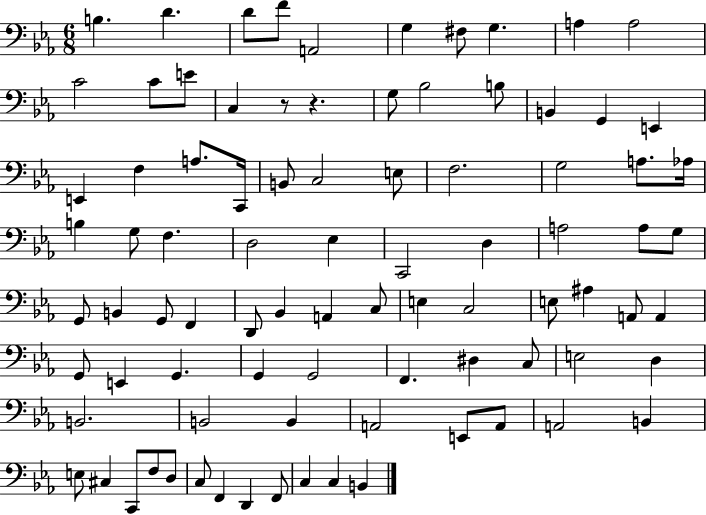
B3/q. D4/q. D4/e F4/e A2/h G3/q F#3/e G3/q. A3/q A3/h C4/h C4/e E4/e C3/q R/e R/q. G3/e Bb3/h B3/e B2/q G2/q E2/q E2/q F3/q A3/e. C2/s B2/e C3/h E3/e F3/h. G3/h A3/e. Ab3/s B3/q G3/e F3/q. D3/h Eb3/q C2/h D3/q A3/h A3/e G3/e G2/e B2/q G2/e F2/q D2/e Bb2/q A2/q C3/e E3/q C3/h E3/e A#3/q A2/e A2/q G2/e E2/q G2/q. G2/q G2/h F2/q. D#3/q C3/e E3/h D3/q B2/h. B2/h B2/q A2/h E2/e A2/e A2/h B2/q E3/e C#3/q C2/e F3/e D3/e C3/e F2/q D2/q F2/e C3/q C3/q B2/q